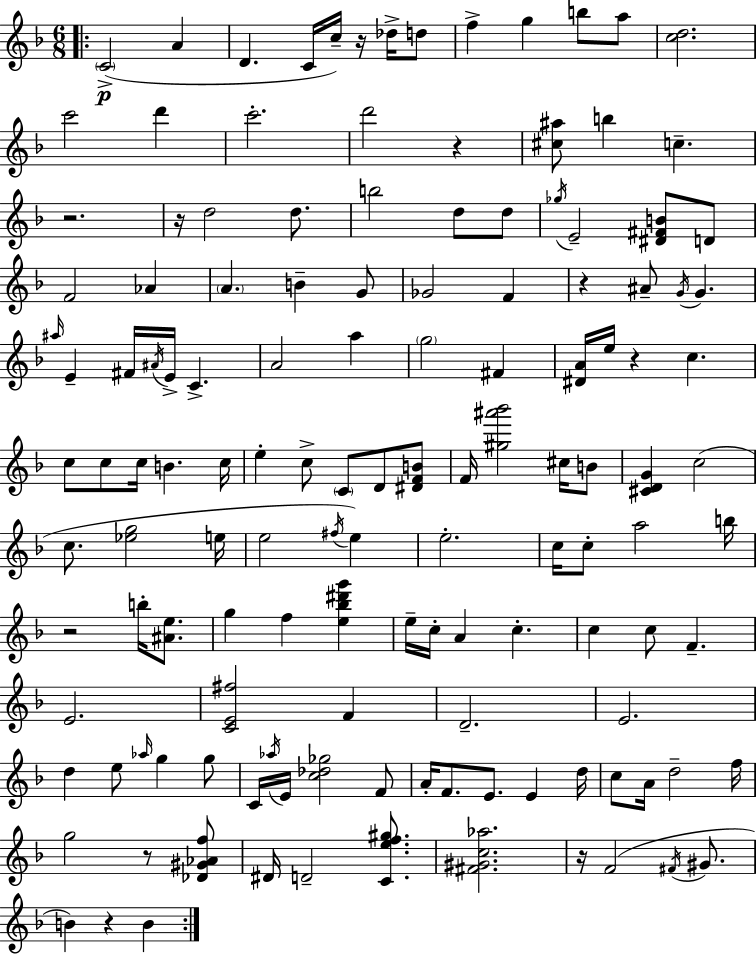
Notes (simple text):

C4/h A4/q D4/q. C4/s C5/s R/s Db5/s D5/e F5/q G5/q B5/e A5/e [C5,D5]/h. C6/h D6/q C6/h. D6/h R/q [C#5,A#5]/e B5/q C5/q. R/h. R/s D5/h D5/e. B5/h D5/e D5/e {Gb5/s} E4/h [D#4,F#4,B4]/e D4/e F4/h Ab4/q A4/q. B4/q G4/e Gb4/h F4/q R/q A#4/e {G4/s} G4/q. {A#5/s} E4/q F#4/s {A#4/s} E4/s C4/q. A4/h A5/q G5/h F#4/q [D#4,A4]/s E5/s R/q C5/q. C5/e C5/e C5/s B4/q. C5/s E5/q C5/e C4/e D4/e [D#4,F4,B4]/e F4/s [G#5,A#6,Bb6]/h C#5/s B4/e [C#4,D4,G4]/q C5/h C5/e. [Eb5,G5]/h E5/s E5/h {F#5/s} E5/q E5/h. C5/s C5/e A5/h B5/s R/h B5/s [A#4,E5]/e. G5/q F5/q [E5,Bb5,D#6,G6]/q E5/s C5/s A4/q C5/q. C5/q C5/e F4/q. E4/h. [C4,E4,F#5]/h F4/q D4/h. E4/h. D5/q E5/e {Ab5/s} G5/q G5/e C4/s {Ab5/s} E4/s [C5,Db5,Gb5]/h F4/e A4/s F4/e. E4/e. E4/q D5/s C5/e A4/s D5/h F5/s G5/h R/e [Db4,G#4,Ab4,F5]/e D#4/s D4/h [C4,E5,F5,G#5]/e. [F#4,G#4,C5,Ab5]/h. R/s F4/h {F#4/s} G#4/e. B4/q R/q B4/q